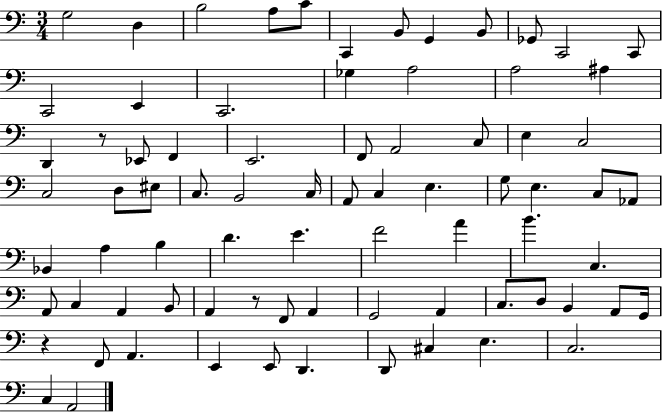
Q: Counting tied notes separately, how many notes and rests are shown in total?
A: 78